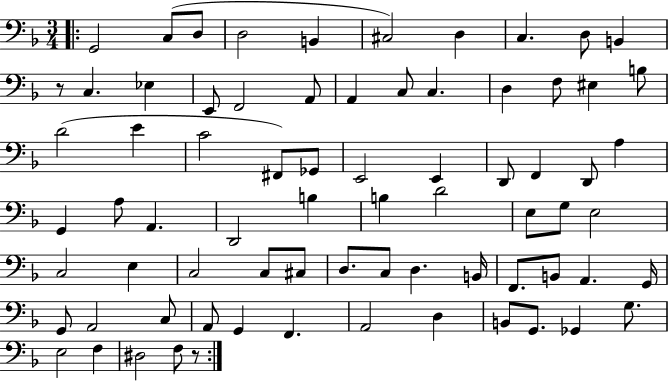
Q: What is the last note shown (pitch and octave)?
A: F3